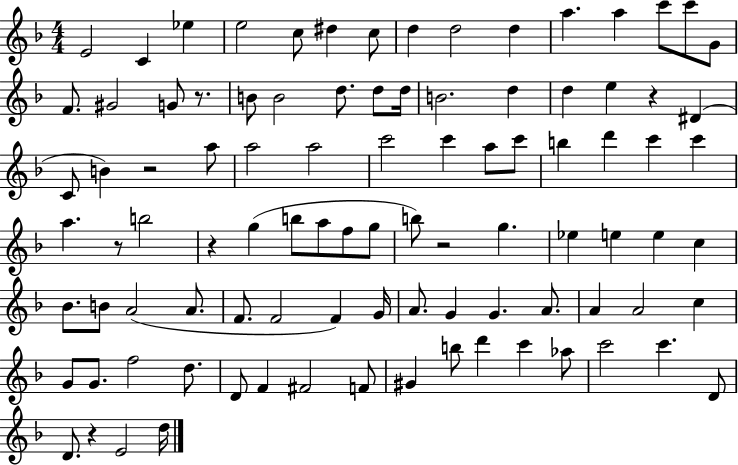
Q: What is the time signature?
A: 4/4